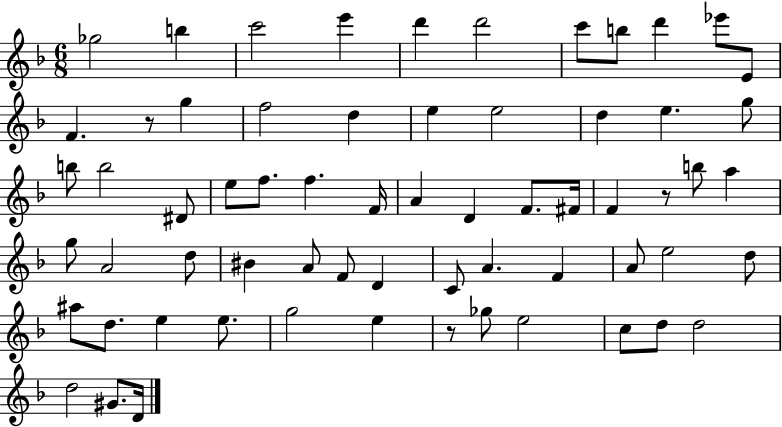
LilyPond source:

{
  \clef treble
  \numericTimeSignature
  \time 6/8
  \key f \major
  ges''2 b''4 | c'''2 e'''4 | d'''4 d'''2 | c'''8 b''8 d'''4 ees'''8 e'8 | \break f'4. r8 g''4 | f''2 d''4 | e''4 e''2 | d''4 e''4. g''8 | \break b''8 b''2 dis'8 | e''8 f''8. f''4. f'16 | a'4 d'4 f'8. fis'16 | f'4 r8 b''8 a''4 | \break g''8 a'2 d''8 | bis'4 a'8 f'8 d'4 | c'8 a'4. f'4 | a'8 e''2 d''8 | \break ais''8 d''8. e''4 e''8. | g''2 e''4 | r8 ges''8 e''2 | c''8 d''8 d''2 | \break d''2 gis'8. d'16 | \bar "|."
}